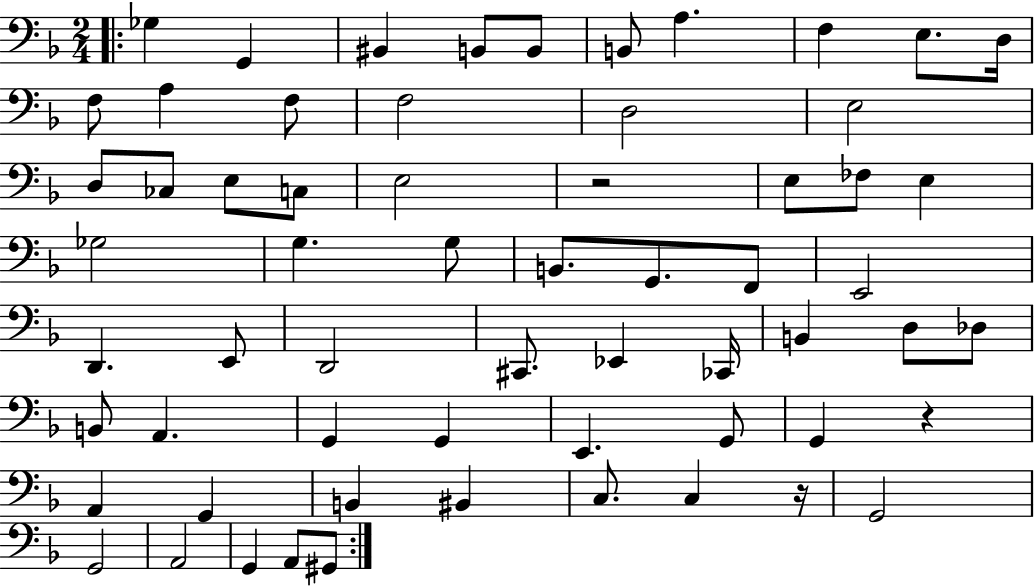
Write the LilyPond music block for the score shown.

{
  \clef bass
  \numericTimeSignature
  \time 2/4
  \key f \major
  \repeat volta 2 { \bar ".|:" ges4 g,4 | bis,4 b,8 b,8 | b,8 a4. | f4 e8. d16 | \break f8 a4 f8 | f2 | d2 | e2 | \break d8 ces8 e8 c8 | e2 | r2 | e8 fes8 e4 | \break ges2 | g4. g8 | b,8. g,8. f,8 | e,2 | \break d,4. e,8 | d,2 | cis,8. ees,4 ces,16 | b,4 d8 des8 | \break b,8 a,4. | g,4 g,4 | e,4. g,8 | g,4 r4 | \break a,4 g,4 | b,4 bis,4 | c8. c4 r16 | g,2 | \break g,2 | a,2 | g,4 a,8 gis,8 | }
}